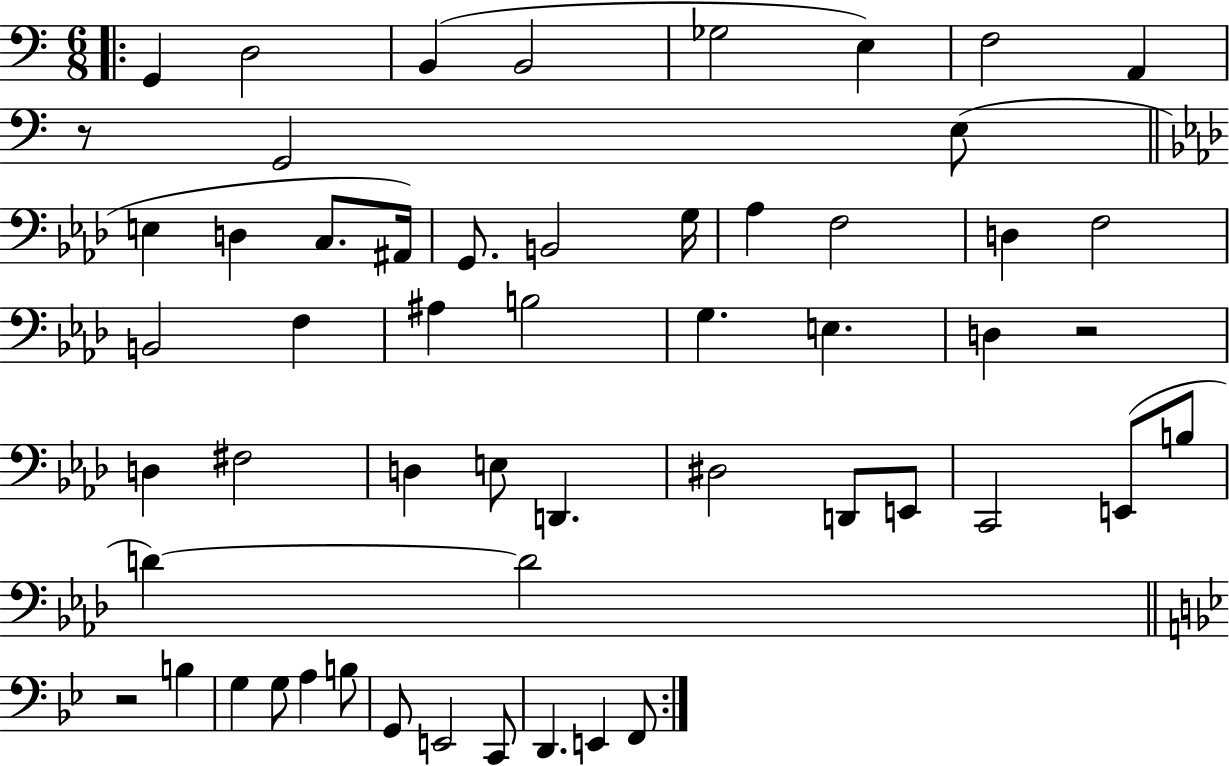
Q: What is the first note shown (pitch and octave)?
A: G2